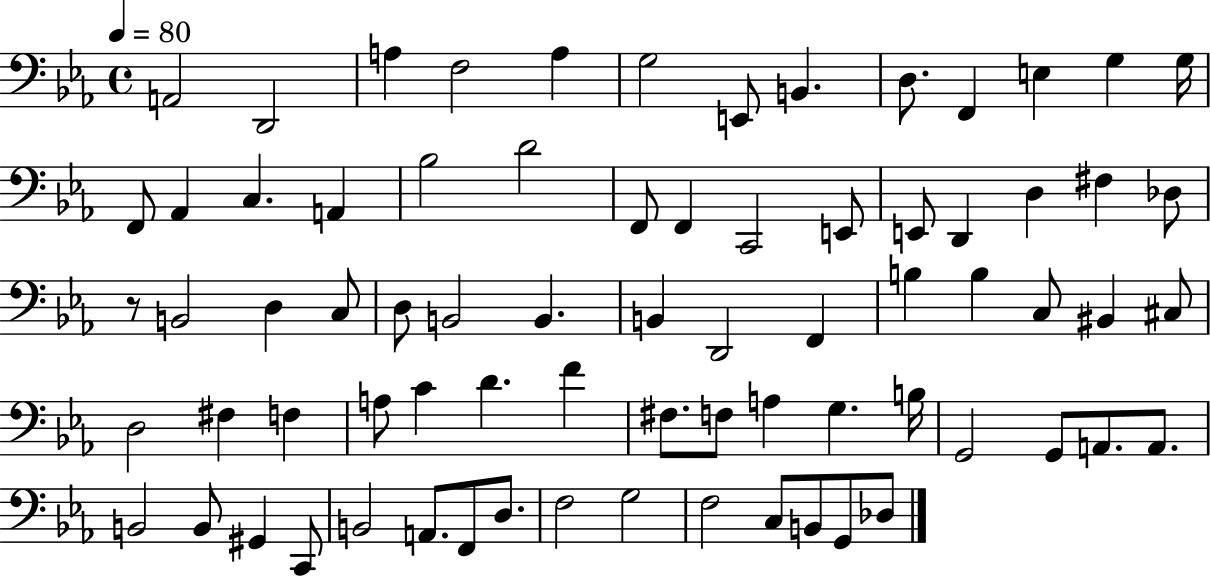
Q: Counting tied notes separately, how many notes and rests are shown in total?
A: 74